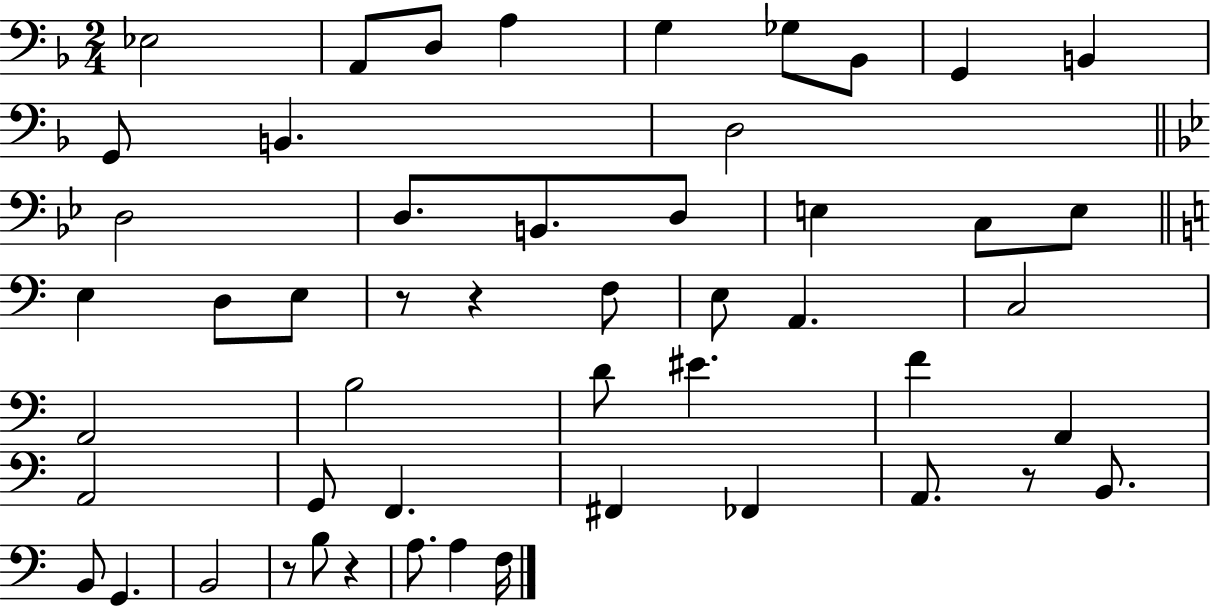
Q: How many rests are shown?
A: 5